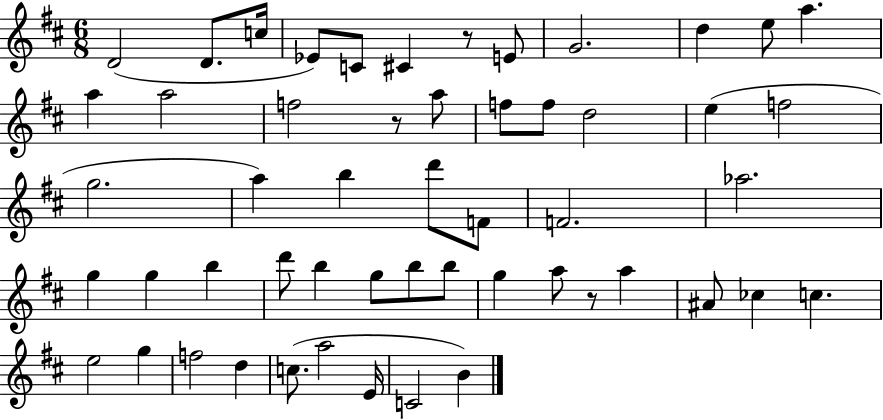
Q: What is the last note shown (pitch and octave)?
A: B4